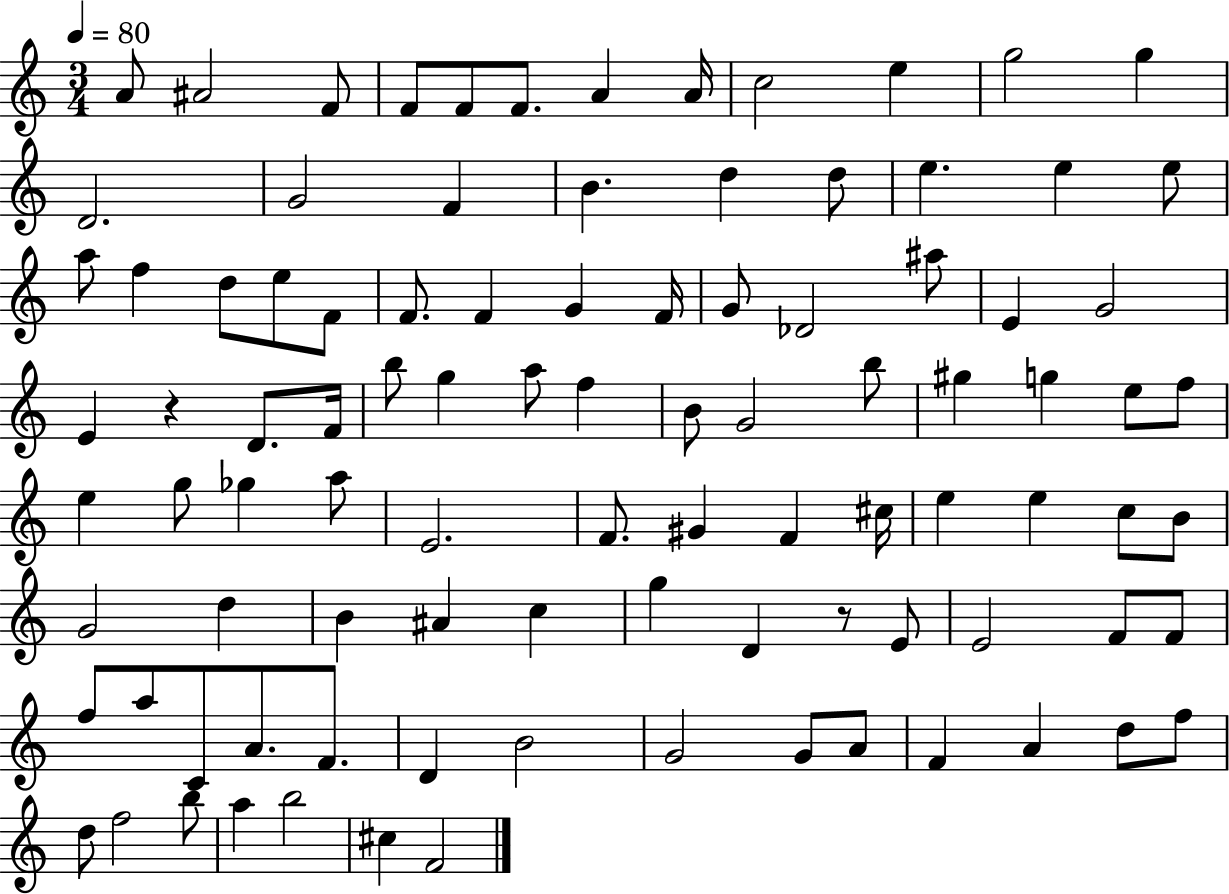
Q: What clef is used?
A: treble